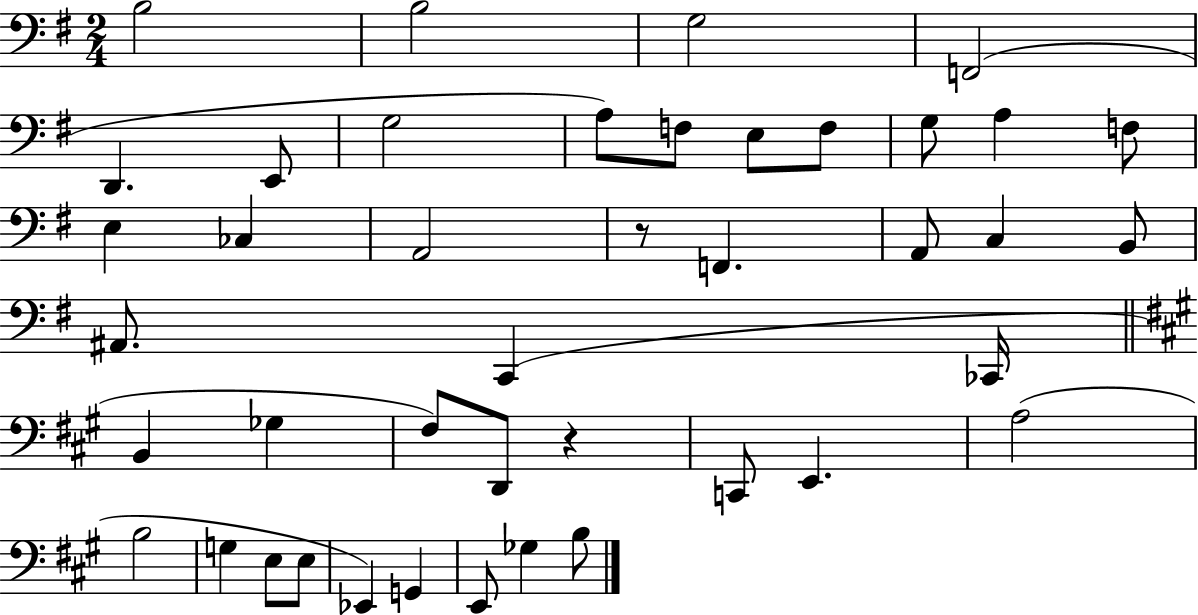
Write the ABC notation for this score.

X:1
T:
M:2/4
L:1/8
K:G clef=bass
B,4 | B,4 | G,4 | (=F,,4 |
D,,3 E,, | G,4 | A,) =F, E, =F, | G, A,2 =F, |
E,2 _C,2 | A,,4 | z =F,,3 | A,, C,2 B,, |
^A,,3/2 (C,,2 _C,,/2 ||
K:A clef=bass
B,,2 _G,2 | F,) D,, z2 | =C,, E,,3 | (A,4 |
B,4 | =G,2 E, E, | _E,,2) =G,,2 | E,, _G,2 B, |]